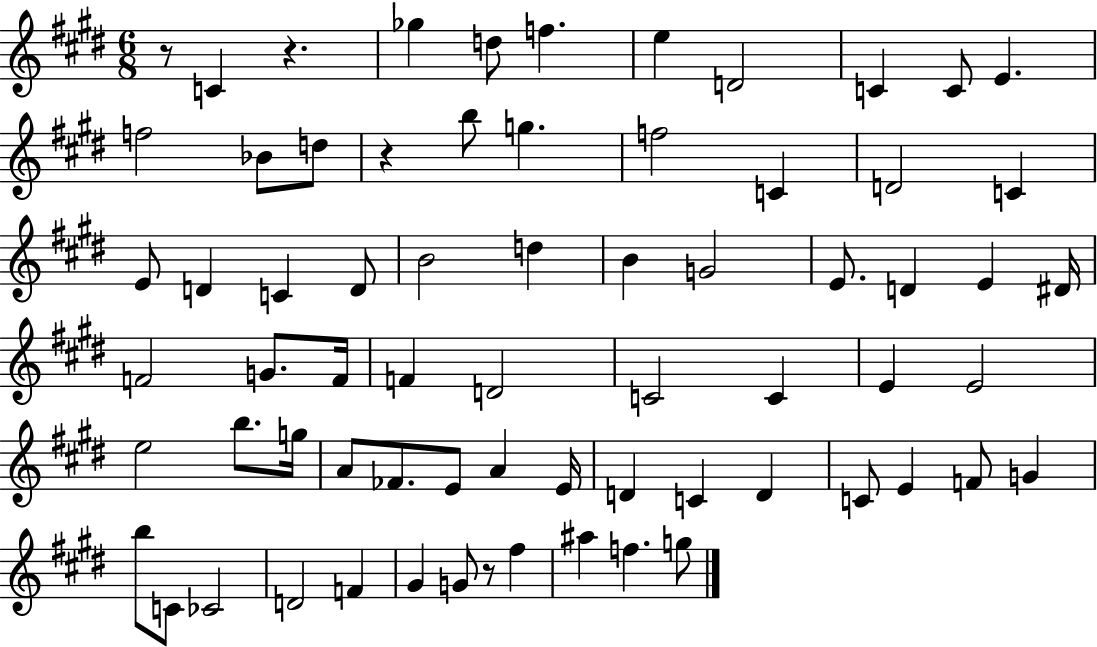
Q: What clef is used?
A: treble